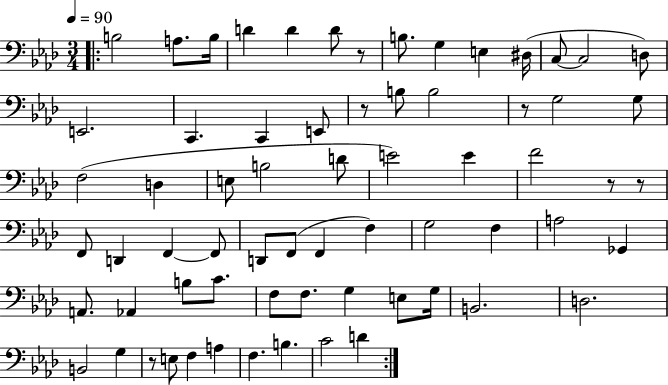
X:1
T:
M:3/4
L:1/8
Q:1/4=90
K:Ab clef=bass
|: =B,4 =A,3/2 =B,/2 | =D2 =D2 =D z | =B,3/2 G,2 =E,2 (^D,/2 | C,- C,4 =D,) |
=E,,6 | C,,3 C,,2 =E,, | z =B, =B,4 | z G,4 G, |
(F,4 =D,2 | =E, =B,4 =D | =E4) =E2 | F4 z z |
F,, =D,,2 F,,2- F,, | =D,, (F,, F,,2 F,2) | G,4 F,2 | =A,4 _G,,2 |
=A,,3/2 _A,,2 =B, C3/2 | F, F,3/2 G,2 =E, G,/2 | =B,,6 | =D,6 |
=B,,4 G,2 | z =E, F,2 =A,2 | F,3 =B,3 | C4 =D2 :|